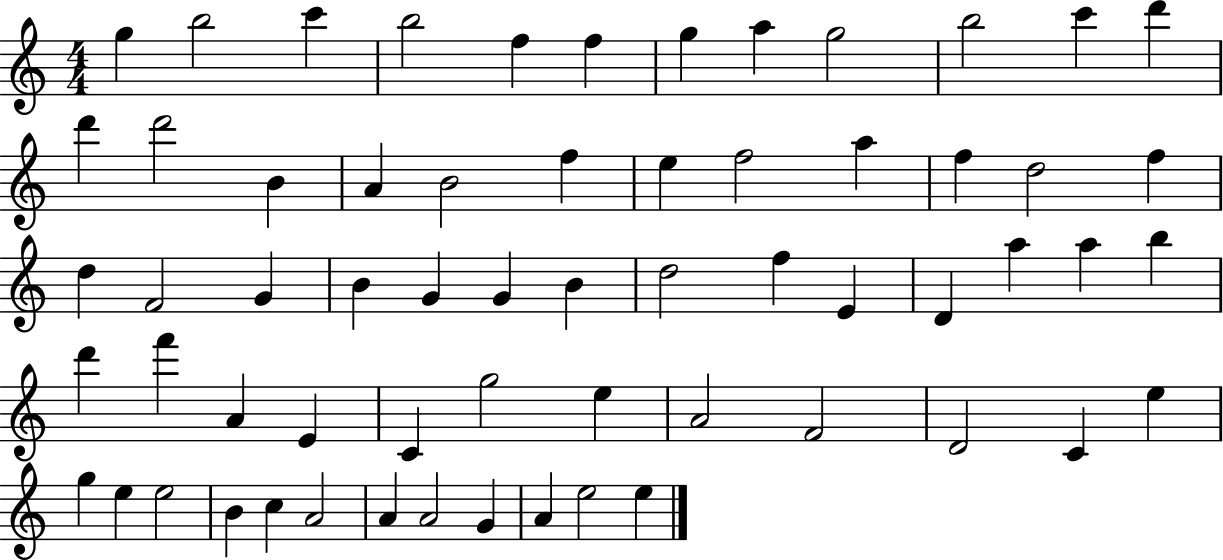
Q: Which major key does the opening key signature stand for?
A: C major